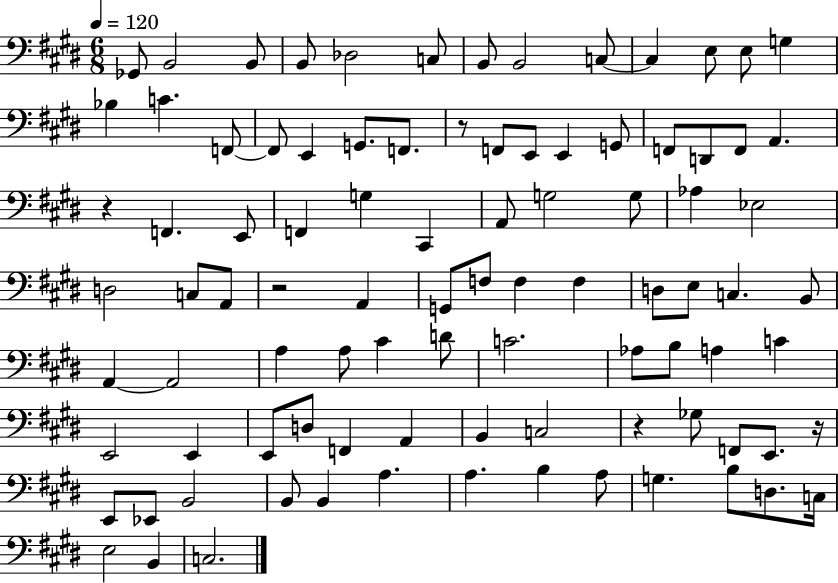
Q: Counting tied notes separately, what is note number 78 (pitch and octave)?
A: A3